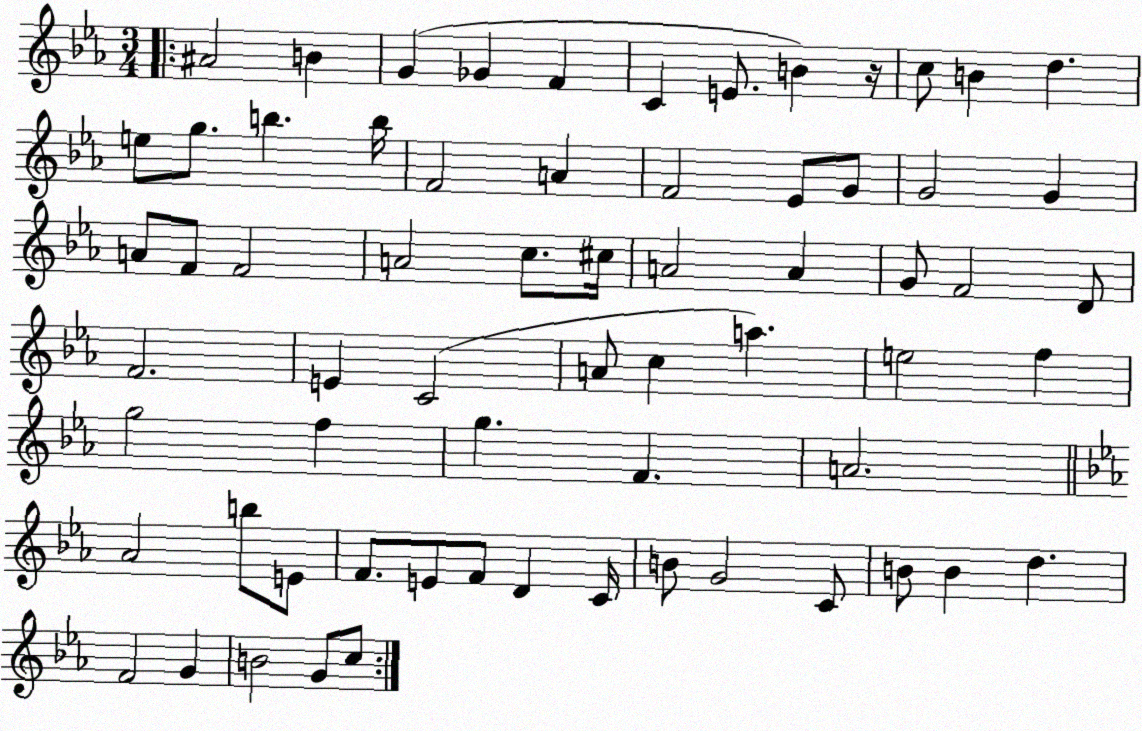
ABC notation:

X:1
T:
M:3/4
L:1/8
K:Eb
|: ^A4 =B2 | (G2 _G2 F2 | C2 =E3/2 =B2) z/2 | c =B2 d3 |
=e g3/2 =b3 =b/2 | F4 =A2 | F4 E G | G4 G2 |
=A F F4 | =A4 c3/2 ^c/2 | =A4 =A2 | G F4 D |
F6 | =E2 (C4 | =A c2 =a3) | =e4 f2 |
g4 f2 | g3 F3 | =A6 ||
K:Eb
A4 =b =E | F3/2 =E F D2 C/2 | =B G4 C | =B =B2 d3 |
F4 G2 | =B4 G c :|